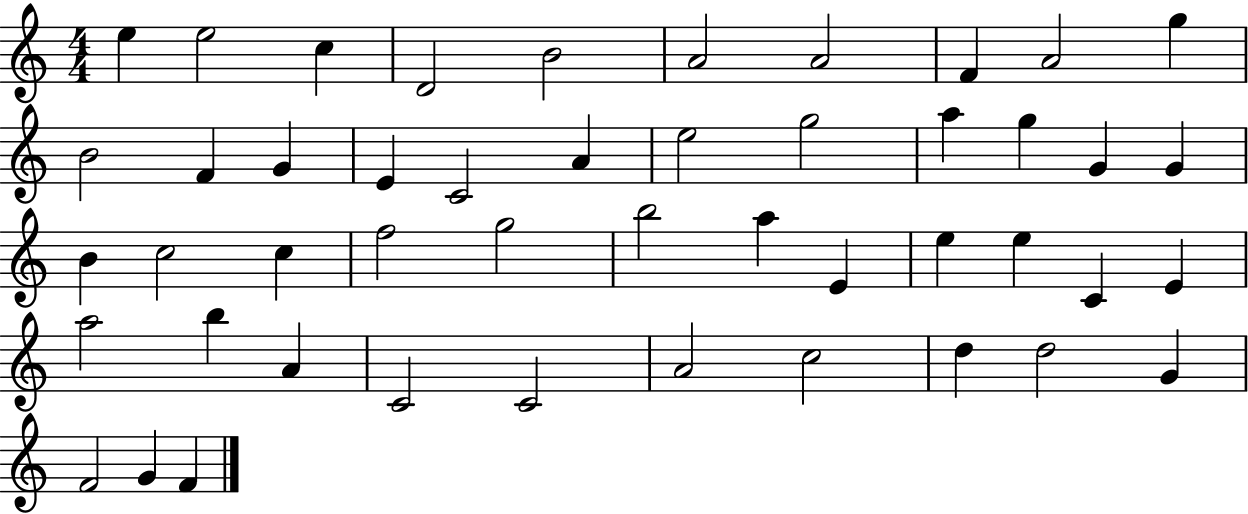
E5/q E5/h C5/q D4/h B4/h A4/h A4/h F4/q A4/h G5/q B4/h F4/q G4/q E4/q C4/h A4/q E5/h G5/h A5/q G5/q G4/q G4/q B4/q C5/h C5/q F5/h G5/h B5/h A5/q E4/q E5/q E5/q C4/q E4/q A5/h B5/q A4/q C4/h C4/h A4/h C5/h D5/q D5/h G4/q F4/h G4/q F4/q